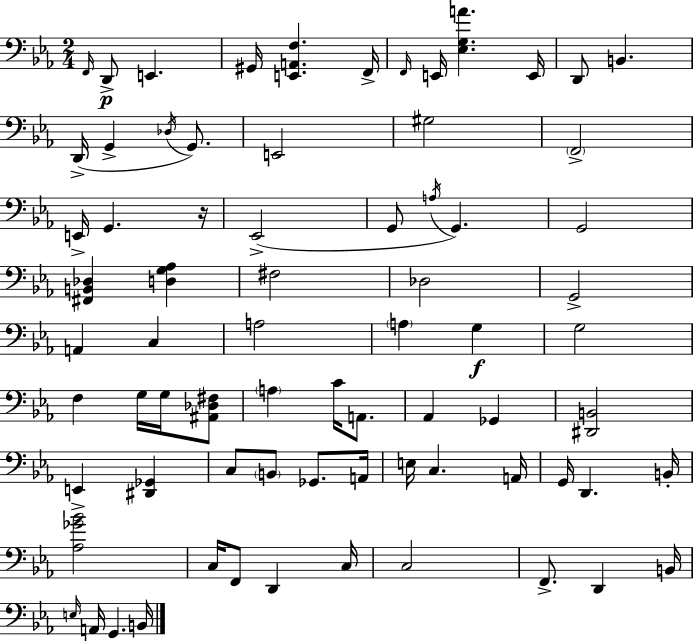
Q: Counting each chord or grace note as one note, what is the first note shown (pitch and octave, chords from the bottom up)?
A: F2